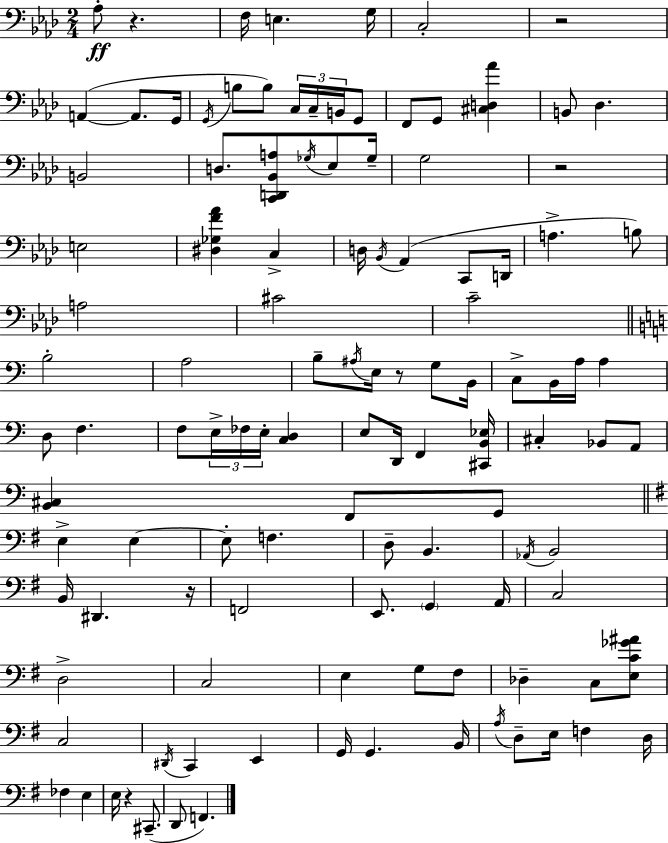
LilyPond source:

{
  \clef bass
  \numericTimeSignature
  \time 2/4
  \key aes \major
  aes8-.\ff r4. | f16 e4. g16 | c2-. | r2 | \break a,4~( a,8. g,16 | \acciaccatura { g,16 } b8 b8) \tuplet 3/2 { c16 c16-- b,16 } g,8 | f,8 g,8 <cis d aes'>4 | b,8 des4. | \break b,2 | d8. <c, d, bes, a>8 \acciaccatura { ges16 } ees8 ges16-- | g2 | r2 | \break e2 | <dis ges f' aes'>4 c4-> | d16 \acciaccatura { bes,16 } aes,4( c,8 d,16 | a4.-> b8) | \break a2 | cis'2 | c'2-- | \bar "||" \break \key a \minor b2-. | a2 | b8-- \acciaccatura { ais16 } e16 r8 g8 b,16 | c8-> b,16 a16 a4 | \break d8 f4. | f8 \tuplet 3/2 { e16-> fes16 e16-. } <c d>4 | e8 d,16 f,4 <cis, b, ees>16 | cis4-. bes,8 a,8 | \break <b, cis>4 f,8 g,8 | \bar "||" \break \key g \major e4-> e4~ | e8-. f4. | d8-- b,4. | \acciaccatura { aes,16 } b,2 | \break b,16 dis,4. r16 | f,2 | e,8. \parenthesize g,4 a,16 | c2 | \break d2-> | c2 | e4 g8 fis8 | des4-- c8 <e c' ges' ais'>8 | \break c2 | \acciaccatura { dis,16 } c,4 e,4 | g,16 g,4. b,16 | \acciaccatura { a16 } d8-- e16 f4 d16 | \break fes4 e4 | e16 r4 cis,8.--( | d,8 f,4.) | \bar "|."
}